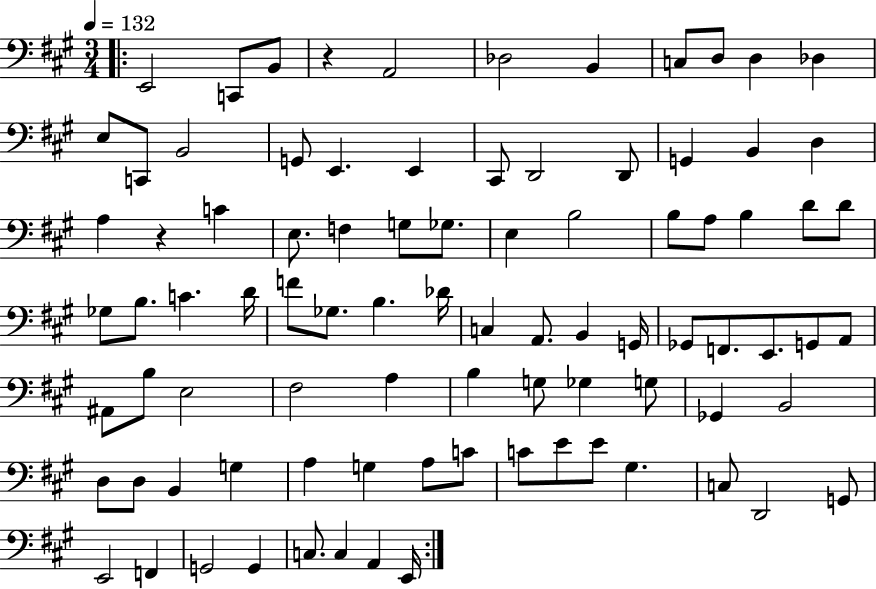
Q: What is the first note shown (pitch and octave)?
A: E2